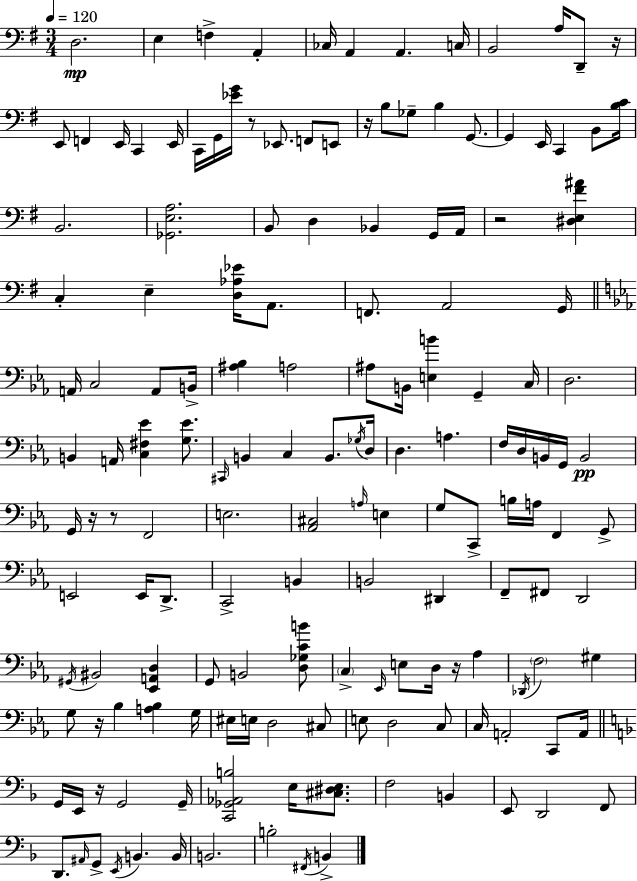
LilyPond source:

{
  \clef bass
  \numericTimeSignature
  \time 3/4
  \key e \minor
  \tempo 4 = 120
  d2.\mp | e4 f4-> a,4-. | ces16 a,4 a,4. c16 | b,2 a16 d,8-- r16 | \break e,8 f,4 e,16 c,4 e,16 | c,16 g,16 <ees' g'>16 r8 ees,8. f,8 e,8 | r16 b8 ges8-- b4 g,8.~ | g,4 e,16 c,4 b,8 <b c'>16 | \break b,2. | <ges, e a>2. | b,8 d4 bes,4 g,16 a,16 | r2 <dis e fis' ais'>4 | \break c4-. e4-- <d aes ees'>16 a,8. | f,8. a,2 g,16 | \bar "||" \break \key c \minor a,16 c2 a,8 b,16-> | <ais bes>4 a2 | ais8 b,16 <e b'>4 g,4-- c16 | d2. | \break b,4 a,16 <c fis ees'>4 <g ees'>8. | \grace { cis,16 } b,4 c4 b,8. \acciaccatura { ges16 } d16 | d4. a4. | f16 d16 b,16 g,16 b,2\pp | \break g,16 r16 r8 f,2 | e2. | <aes, cis>2 \grace { a16 } e4 | g8 c,8-> b16 a16 f,4 g,8-> | \break e,2 e,16 d,8.-> | c,2-> b,4 | b,2 dis,4 | f,8-- fis,8 d,2 | \break \acciaccatura { gis,16 } bis,2 <ees, a, d>4 | g,8 b,2 <d ges c' b'>8 | \parenthesize c4-> \grace { ees,16 } e8 d16 r16 aes4 | \acciaccatura { des,16 } \parenthesize f2 gis4 | \break g8 r16 bes4 <a bes>4 g16 | eis16 e16 d2 cis8 | e8 d2 c8 | c16 a,2-. c,8 a,16 | \break \bar "||" \break \key f \major g,16 e,16 r16 g,2 g,16-- | <c, ges, aes, b>2 e16 <cis dis e>8. | f2 b,4 | e,8 d,2 f,8 | \break d,8. \grace { ais,16 } g,8-> \acciaccatura { e,16 } b,4. b,16 | b,2. | b2-. \acciaccatura { fis,16 } b,4-> | \bar "|."
}